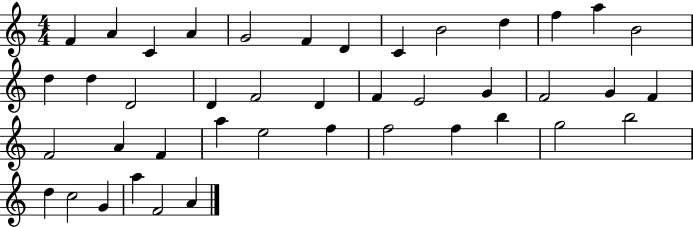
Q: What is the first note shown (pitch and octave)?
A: F4